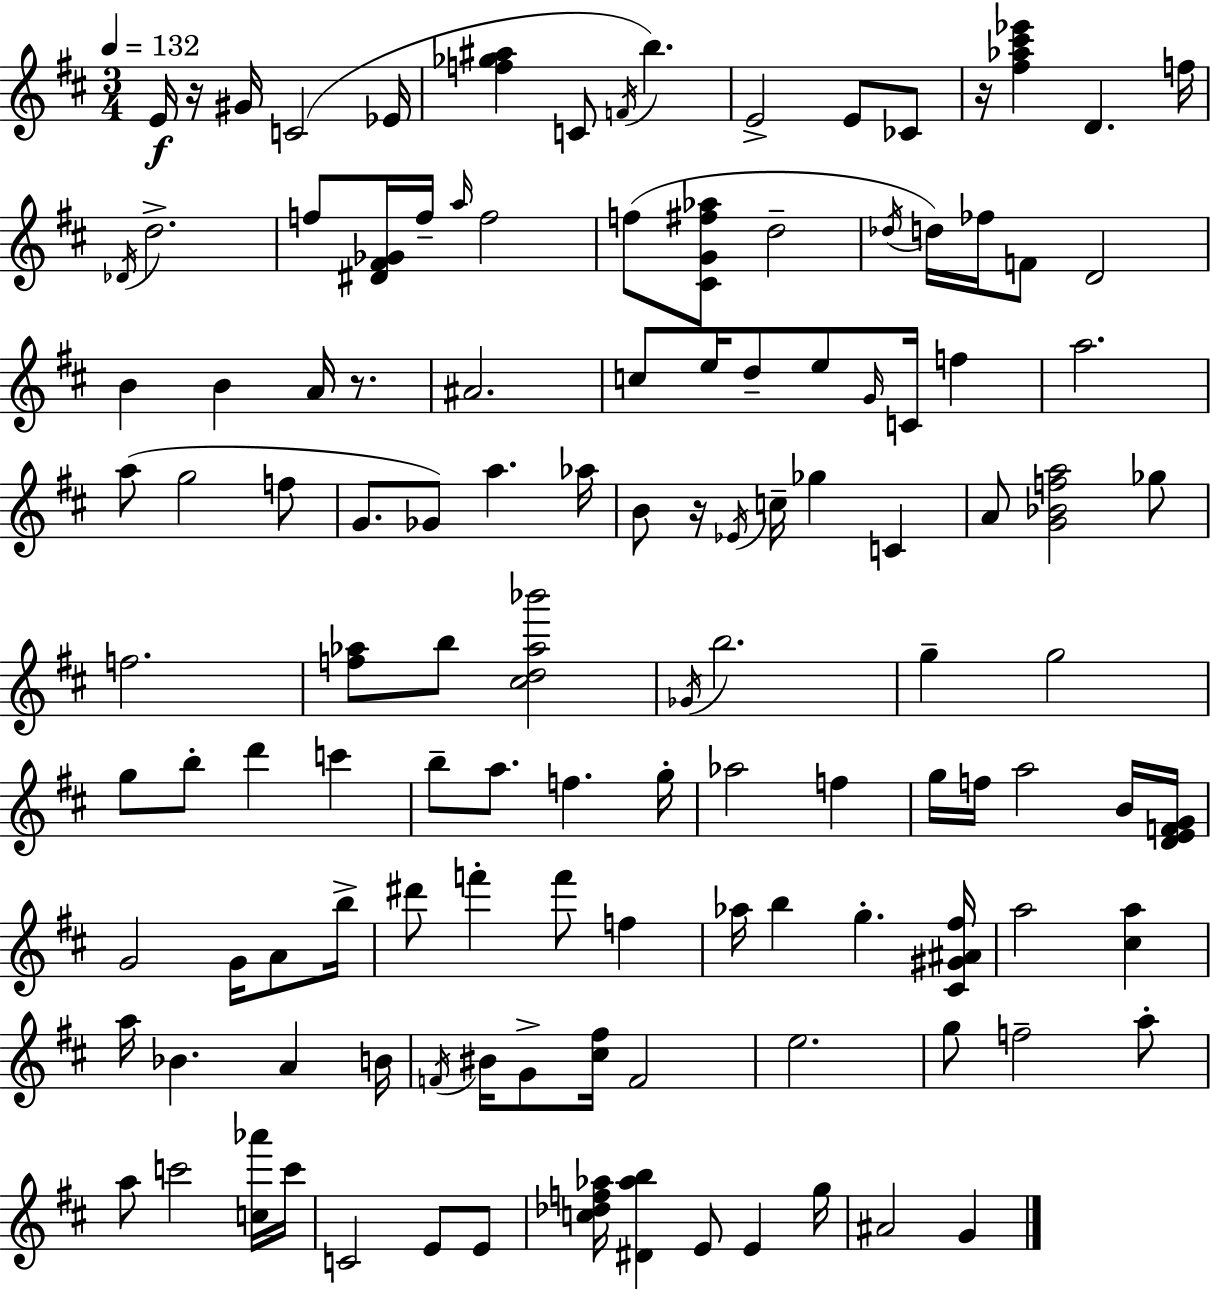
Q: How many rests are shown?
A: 4